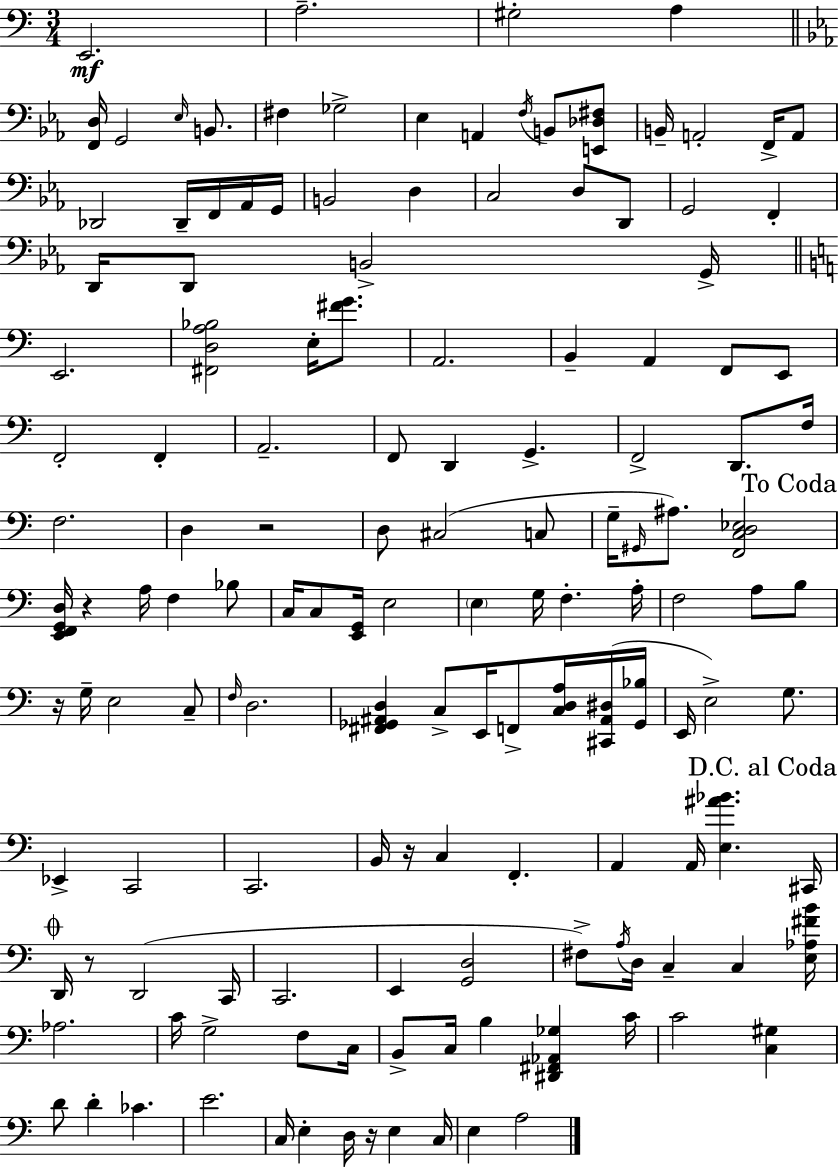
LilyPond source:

{
  \clef bass
  \numericTimeSignature
  \time 3/4
  \key a \minor
  e,2.\mf | a2.-- | gis2-. a4 | \bar "||" \break \key ees \major <f, d>16 g,2 \grace { ees16 } b,8. | fis4 ges2-> | ees4 a,4 \acciaccatura { f16 } b,8 <e, des fis>8 | b,16-- a,2-. f,16-> a,8 | \break des,2 des,16-- f,16 aes,16 g,16 | b,2 d4 | c2 d8 d,8 | g,2 f,4-. | \break d,16 d,8 b,2-> g,16-> | \bar "||" \break \key c \major e,2. | <fis, d a bes>2 e16-. <fis' g'>8. | a,2. | b,4-- a,4 f,8 e,8 | \break f,2-. f,4-. | a,2.-- | f,8 d,4 g,4.-> | f,2-> d,8. f16 | \break f2. | d4 r2 | d8 cis2( c8 | g16-- \grace { gis,16 } ais8.) <f, c d ees>2 | \break \once \override Score.RehearsalMark.break-visibility = #begin-of-line-invisible \once \override Score.RehearsalMark.self-alignment-X = #RIGHT \mark "To Coda" <e, f, g, d>16 r4 a16 f4 bes8 | c16 c8 <e, g,>16 e2 | \parenthesize e4 g16 f4.-. a16-. | f2 a8 b8 | \break r16 g16-- e2 c8-- | \grace { f16 } d2. | <fis, ges, ais, d>4 c8-> e,16 f,8-> <c d a>16 <cis, ais, dis>16( <ges, bes>16 | e,16 e2->) g8. | \break ees,4-> c,2 | c,2. | b,16 r16 c4 f,4.-. | a,4 a,16 <e ais' bes'>4. cis,16 | \break \once \override Score.RehearsalMark.break-visibility = #begin-of-line-invisible \once \override Score.RehearsalMark.self-alignment-X = #RIGHT \mark "D.C. al Coda" <>^\markup { \musicglyph "scripts.coda" } d,16 r8 d,2( c,16 | c,2. | e,4 <g, d>2 | fis8->) \acciaccatura { a16 } d16 c4-- c4 <e aes fis' b'>16 | \break aes2. | c'16 g2-> f8 c16 | b,8-> c16 b4 <dis, fis, aes, ges>4 c'16 | c'2 <c gis>4 | \break d'8 d'4-. ces'4. | e'2. | c16 e4-. d16 r16 e4 c16 | e4 a2 | \break \bar "|."
}